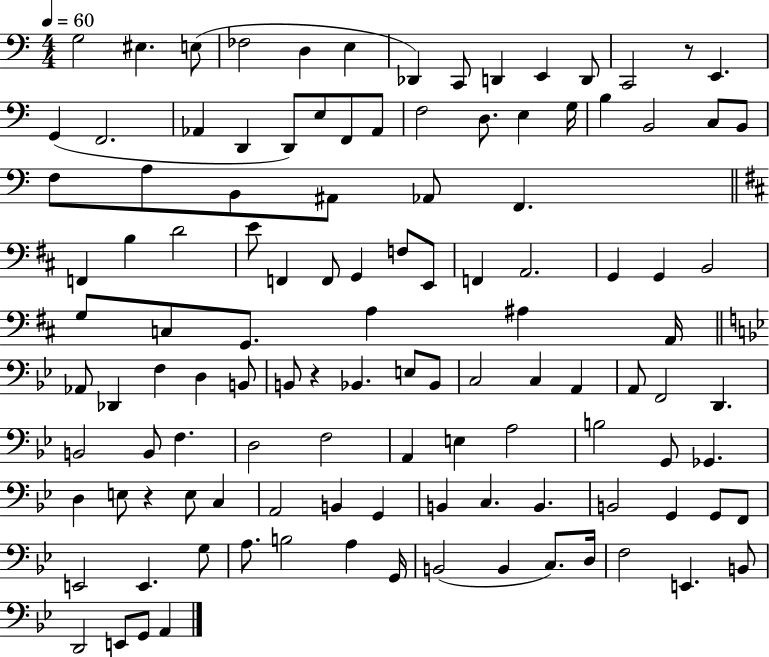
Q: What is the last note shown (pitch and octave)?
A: A2